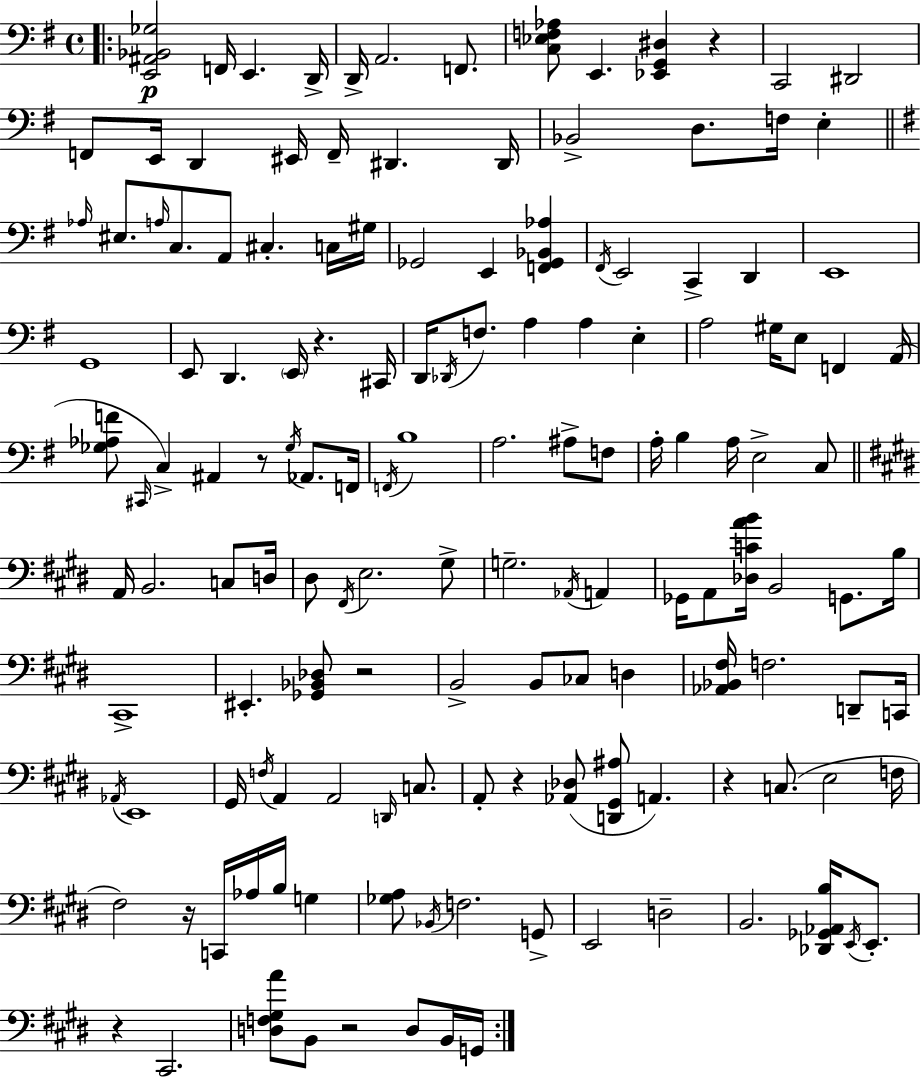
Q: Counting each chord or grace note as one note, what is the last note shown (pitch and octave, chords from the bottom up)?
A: G2